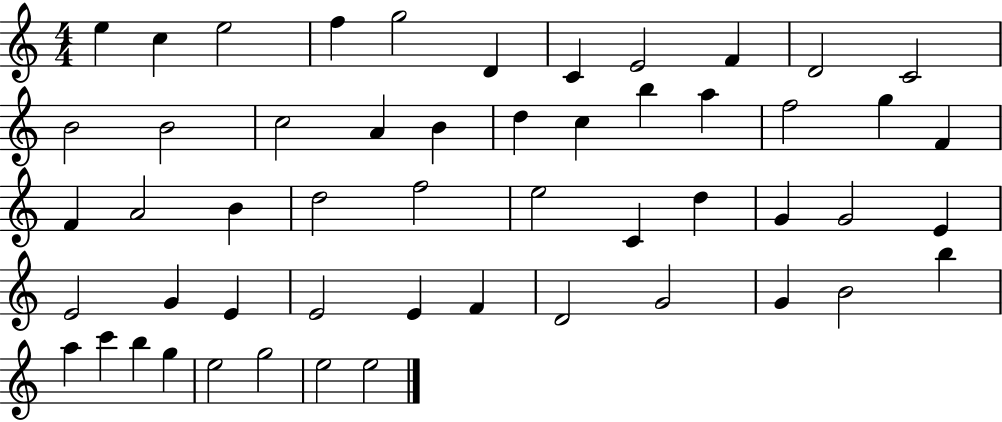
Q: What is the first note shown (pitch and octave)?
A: E5